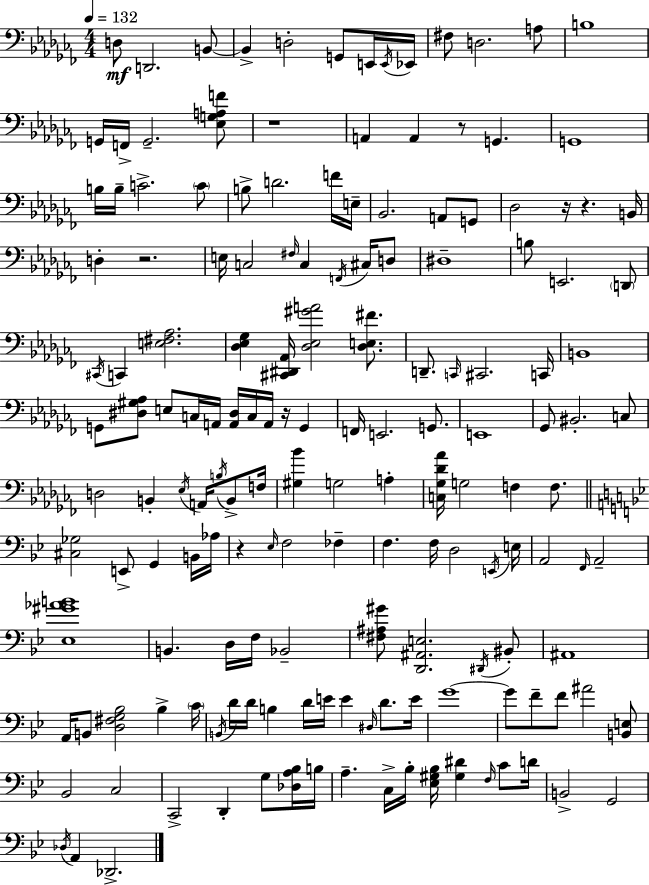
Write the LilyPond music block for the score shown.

{
  \clef bass
  \numericTimeSignature
  \time 4/4
  \key aes \minor
  \tempo 4 = 132
  d8\mf d,2. b,8~ | b,4-> d2-. g,8 e,16 \acciaccatura { e,16 } ees,16 | fis8 d2. a8 | b1 | \break g,16 f,16-> g,2.-- <ees g a f'>8 | r1 | a,4 a,4 r8 g,4. | g,1 | \break b16 b16-- c'2.-> \parenthesize c'8 | b8-> d'2. f'16 e16-- | bes,2. a,8 g,8 | des2 r16 r4. b,16 | \break d4-. r2. | e16 c2 \grace { fis16 } c4 \acciaccatura { f,16 } cis16 d8 | dis1-- | b8 e,2. \parenthesize d,8 | \break \acciaccatura { cis,16 } c,4 <e fis aes>2. | <des ees ges>4 <cis, dis, aes,>16 <des ees gis' a'>2 <des e fis'>8. | d,8.-- \grace { c,16 } cis,2. c,16 | b,1 | \break g,8 <dis gis aes>8 e8 c16 a,16 <a, dis>16 c16 a,16 r16 g,4 | f,16 e,2. g,8. | e,1 | ges,8 bis,2.-. c8 | \break d2 b,4-. \acciaccatura { ees16 } a,16 \acciaccatura { b16 } b,8-> f16 | <gis bes'>4 g2 a4-. | <c ges des' aes'>16 g2 f4 f8. | \bar "||" \break \key bes \major <cis ges>2 e,8-> g,4 b,16 aes16 | r4 \grace { ees16 } f2 fes4-- | f4. f16 d2 \acciaccatura { e,16 } e16 | a,2 \grace { f,16 } a,2-- | \break <ees gis' aes' b'>1 | b,4. d16 f16 bes,2-- | <fis ais gis'>8 <d, ais, e>2. \acciaccatura { dis,16 } bis,8-. | ais,1 | \break a,16 b,8 <d fis g bes>2 bes4-> \parenthesize c'16 | \acciaccatura { b,16 } d'16 d'16 b4 d'16 e'16 e'4 \grace { dis16 } d'8. e'16 | g'1~ | g'8 f'8-- f'8 ais'2 <b, e>8 | \break bes,2 c2 | c,2-> d,4-. g8 <des a bes>16 b16 | a4.-- c16-> bes16-. <ees gis bes>16 <gis dis'>4 \grace { f16 } c'8 d'16 | b,2-> g,2 | \break \acciaccatura { des16 } a,4 des,2.-> | \bar "|."
}